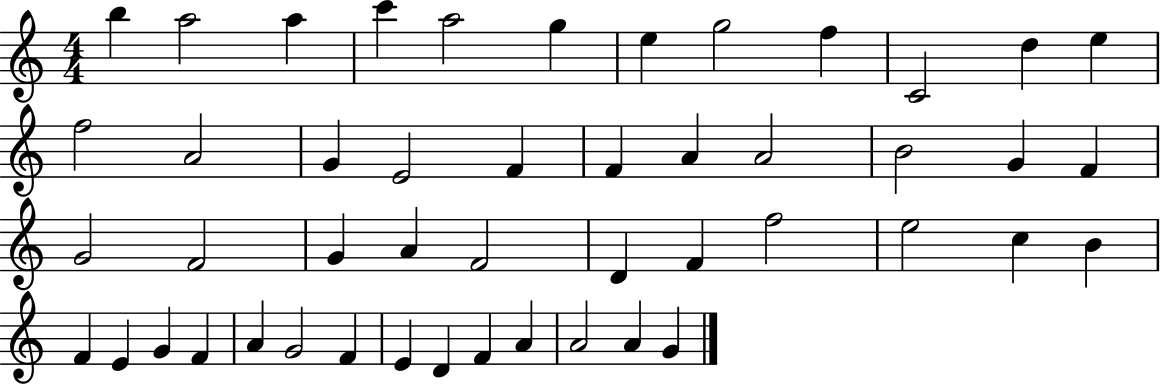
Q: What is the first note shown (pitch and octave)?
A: B5